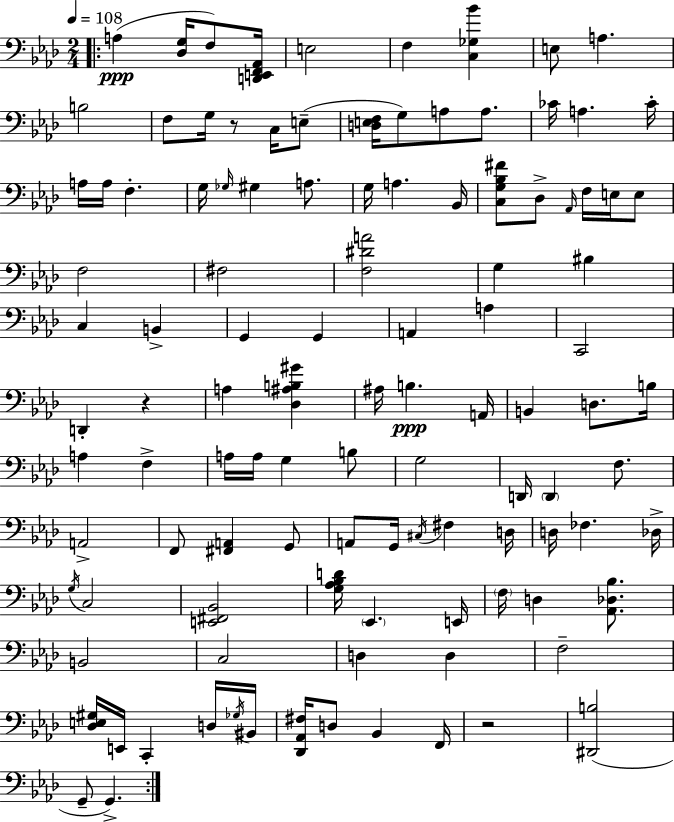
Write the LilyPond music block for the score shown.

{
  \clef bass
  \numericTimeSignature
  \time 2/4
  \key aes \major
  \tempo 4 = 108
  \repeat volta 2 { \bar ".|:" a4(\ppp <des g>16 f8) <d, e, f, aes,>16 | e2 | f4 <c ges bes'>4 | e8 a4. | \break b2 | f8 g16 r8 c16 e8--( | <d e f>16 g8) a8 a8. | ces'16 a4. ces'16-. | \break a16 a16 f4.-. | g16 \grace { ges16 } gis4 a8. | g16 a4. bes,16 | <c g bes fis'>8 des8-> \grace { aes,16 } f16 e16 e8 | \break f2 | fis2 | <f dis' a'>2 | g4 bis4 | \break c4 b,4-> | g,4 g,4 | a,4 a4 | c,2 | \break d,4-. r4 | a4 <des ais b gis'>4 | ais16 b4.\ppp a,16 | b,4 d8. b16 | \break a4 f4-> | a16 a16 g4 b8 | g2 | d,16 \parenthesize d,4 f8. | \break a,2-> | f,8 <fis, a,>4 g,8 | a,8 g,16 \acciaccatura { cis16 } fis4 d16 | d16 fes4. des16-> | \break \acciaccatura { g16 } c2 | <e, fis, bes,>2 | <g aes bes d'>16 \parenthesize ees,4. e,16 | \parenthesize f16 d4 <aes, des bes>8. | \break b,2 | c2 | d4 d4 | f2-- | \break <des e gis>16 e,16 c,4-. d16 \acciaccatura { ges16 } bis,16 | <des, aes, fis>16 d8 bes,4 f,16 | r2 | <dis, b>2( | \break g,8-- g,4.->) | }
}